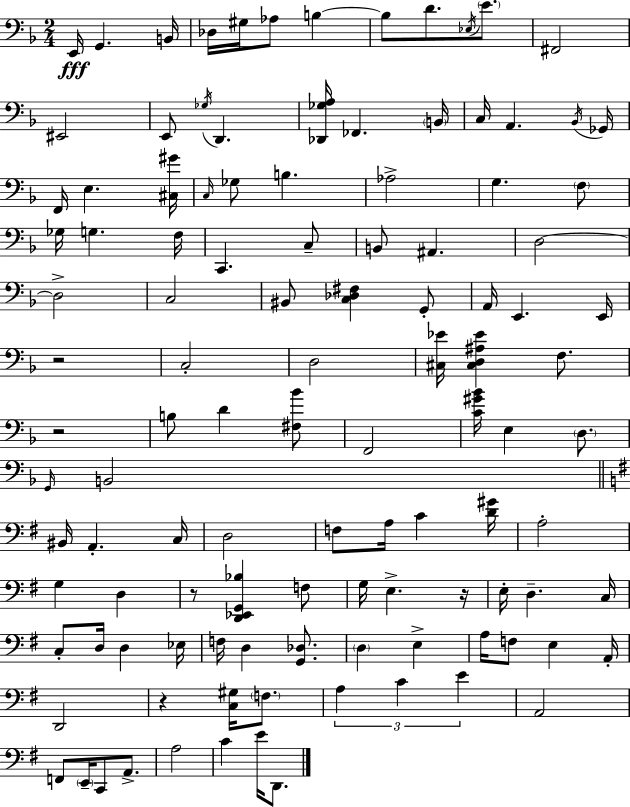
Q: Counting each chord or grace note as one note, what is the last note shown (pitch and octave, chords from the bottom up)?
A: D2